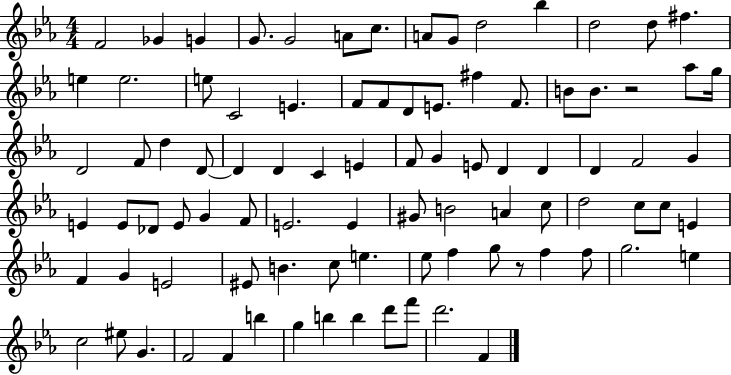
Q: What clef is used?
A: treble